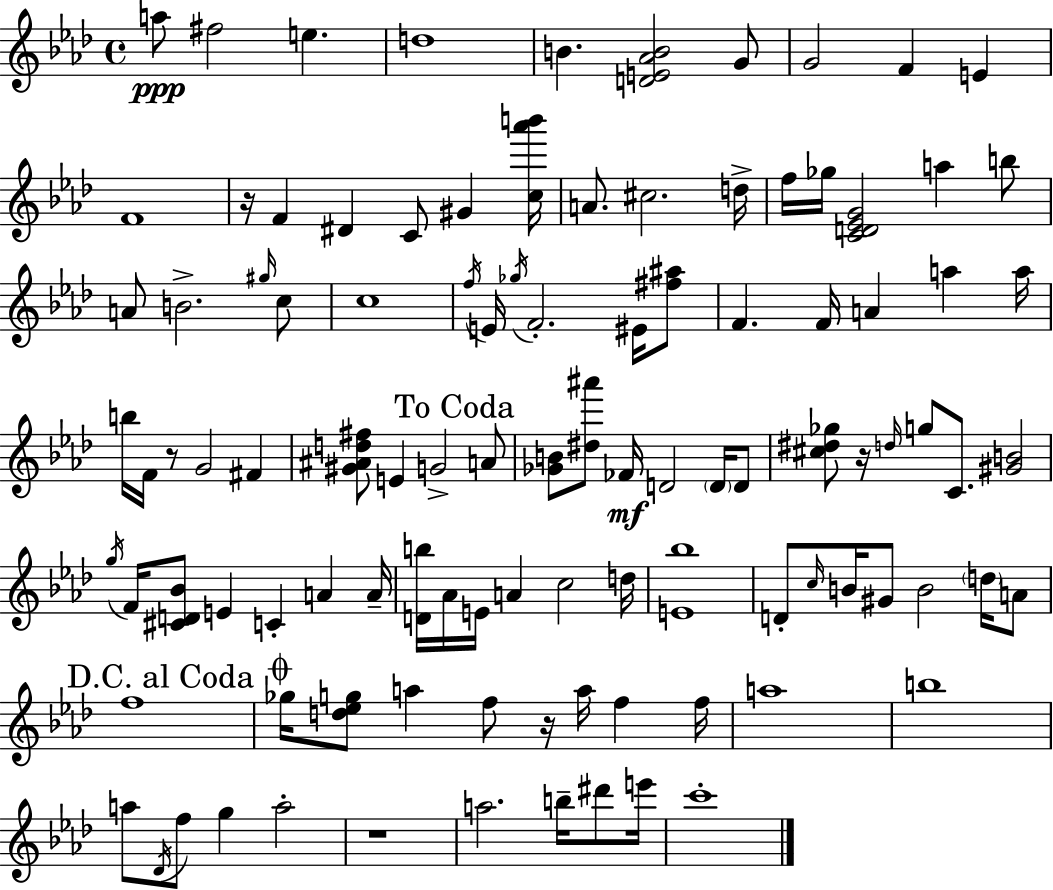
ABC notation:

X:1
T:
M:C
L:1/8
K:Ab
!ppp!=a ^f4 =e3 | =d8 | =B3 [=D=EA=B]4 G | G4 F2 =E2 |
F8 | z/2 F2 ^D2 C ^G2 [ca'=b']/2 | =A3/2 ^c6 !accent!=d/2 | f/2 _g/2 [C=DE=G]4 =a2 =b |
=A !accent!=B6 {^g/2} c | c8 | {/f/2} =E/2 {/_g/2} .F6 ^E/2 [^f^a] | F3 F/2 =A2 =a2 =a/2 |
=b/2 F/2 z G4 ^F2 | [^G^A=d^f] =E2 !accent!=G4 =A "^To Coda"| [_G=B] [^d^a'] !mf!_F/2 =D4 =D/2 =D | [^c^d_g] z/2 {=d/2} =g =C3/2 [^G=B]4 |
{/g/2} F/2 [^C=DB] =E2 .=C2 =A2 !tenuto!=A/2 | [=D=b]/2 A/2 =E/2 =A2 c4 =d/2 | [=Eb]8 | .=D {c/2} =B/2 ^G =B4 =d/2 =A |
f8 "^D.C. al Coda"| !coda!_g/2 [=de=g] =a2 f z/2 =a/2 f2 f/2 | =a8 | =b8 |
=a {/D/2} f g2 .=a4 | z8 | =a6 !tenuto!=b/2 ^d' =e'/2 | .c'8 |]